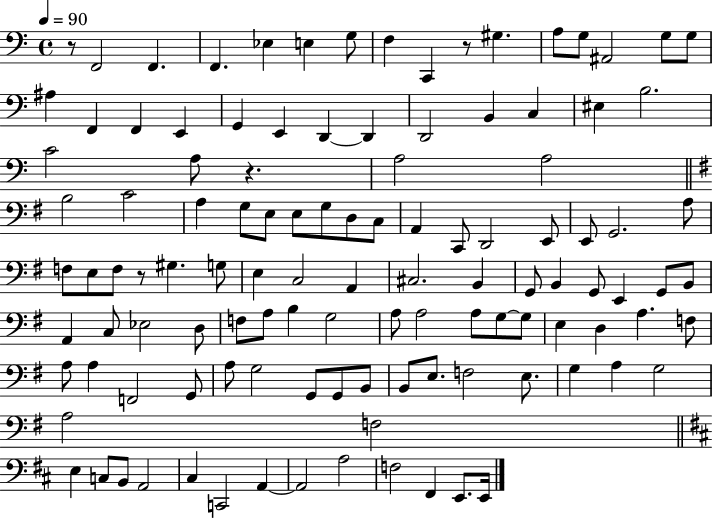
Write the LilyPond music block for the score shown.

{
  \clef bass
  \time 4/4
  \defaultTimeSignature
  \key c \major
  \tempo 4 = 90
  r8 f,2 f,4. | f,4. ees4 e4 g8 | f4 c,4 r8 gis4. | a8 g8 ais,2 g8 g8 | \break ais4 f,4 f,4 e,4 | g,4 e,4 d,4~ d,4 | d,2 b,4 c4 | eis4 b2. | \break c'2 a8 r4. | a2 a2 | \bar "||" \break \key g \major b2 c'2 | a4 g8 e8 e8 g8 d8 c8 | a,4 c,8 d,2 e,8 | e,8 g,2. a8 | \break f8 e8 f8 r8 gis4. g8 | e4 c2 a,4 | cis2. b,4 | g,8 b,4 g,8 e,4 g,8 b,8 | \break a,4 c8 ees2 d8 | f8 a8 b4 g2 | a8 a2 a8 g8~ g8 | e4 d4 a4. f8 | \break a8 a4 f,2 g,8 | a8 g2 g,8 g,8 b,8 | b,8 e8. f2 e8. | g4 a4 g2 | \break a2 f2 | \bar "||" \break \key b \minor e4 c8 b,8 a,2 | cis4 c,2 a,4~ | a,2 a2 | f2 fis,4 e,8. e,16 | \break \bar "|."
}